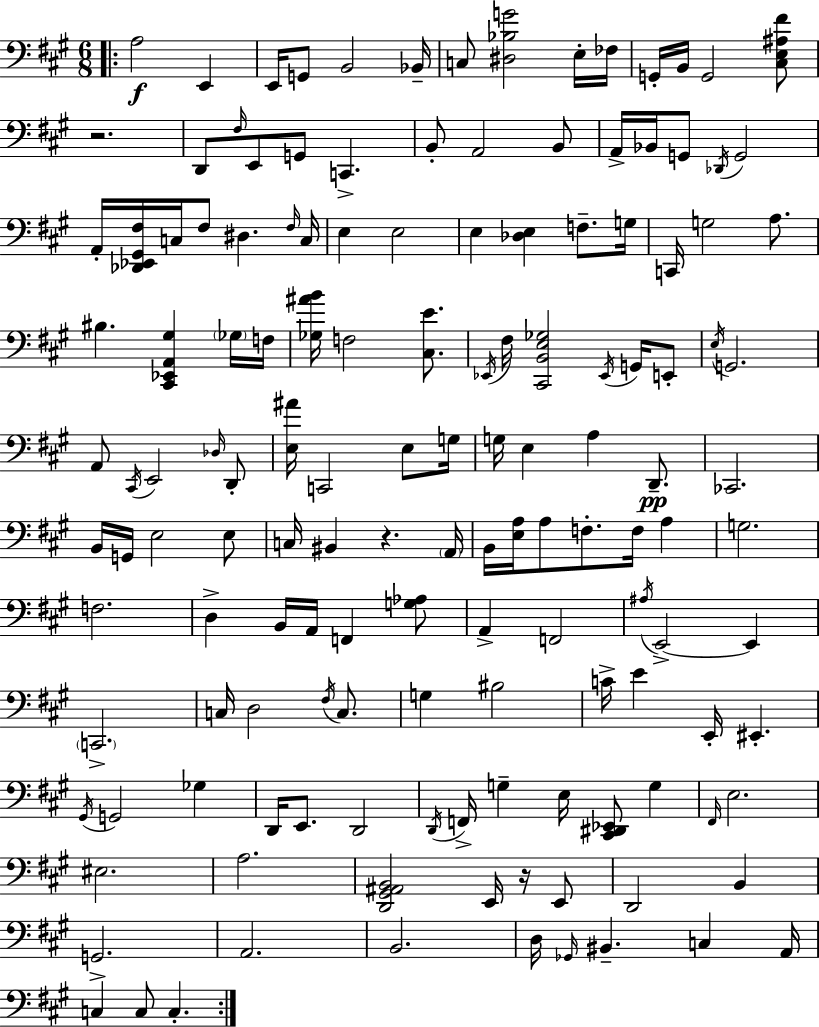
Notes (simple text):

A3/h E2/q E2/s G2/e B2/h Bb2/s C3/e [D#3,Bb3,G4]/h E3/s Fb3/s G2/s B2/s G2/h [C#3,E3,A#3,F#4]/e R/h. D2/e {F#3/s} E2/e G2/e C2/q. B2/e A2/h B2/e A2/s Bb2/s G2/e {Db2/s} G2/h A2/s [Db2,Eb2,G#2,F#3]/s C3/s F#3/e D#3/q. {F#3/s} C3/s E3/q E3/h E3/q [Db3,E3]/q F3/e. G3/s C2/s G3/h A3/e. B#3/q. [C#2,Eb2,A2,G#3]/q Gb3/s F3/s [Gb3,A#4,B4]/s F3/h [C#3,E4]/e. {Eb2/s} F#3/s [C#2,B2,E3,Gb3]/h {Eb2/s} G2/s E2/e {E3/s} G2/h. A2/e {C#2/s} E2/h {Db3/s} D2/e [E3,A#4]/s C2/h E3/e G3/s G3/s E3/q A3/q D2/e. Cb2/h. B2/s G2/s E3/h E3/e C3/s B#2/q R/q. A2/s B2/s [E3,A3]/s A3/e F3/e. F3/s A3/q G3/h. F3/h. D3/q B2/s A2/s F2/q [G3,Ab3]/e A2/q F2/h {A#3/s} E2/h E2/q C2/h. C3/s D3/h {F#3/s} C3/e. G3/q B#3/h C4/s E4/q E2/s E#2/q. {G#2/s} G2/h Gb3/q D2/s E2/e. D2/h {D2/s} F2/s G3/q E3/s [C#2,D#2,Eb2]/e G3/q {F#2/s} E3/h. E#3/h. A3/h. [D2,G#2,A#2,B2]/h E2/s R/s E2/e D2/h B2/q G2/h. A2/h. B2/h. D3/s {Gb2/s} B#2/q. C3/q A2/s C3/q C3/e C3/q.